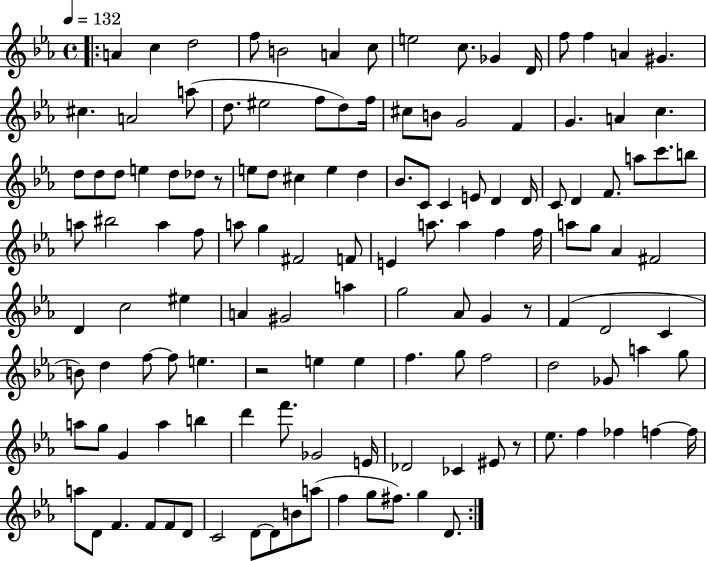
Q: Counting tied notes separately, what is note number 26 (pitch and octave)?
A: G4